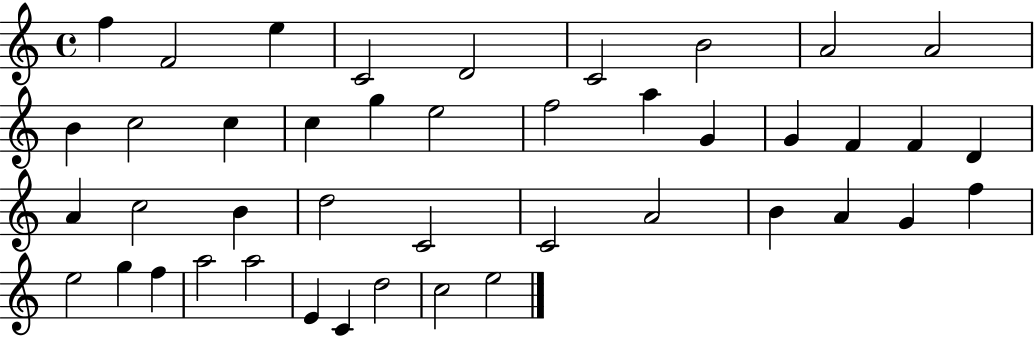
F5/q F4/h E5/q C4/h D4/h C4/h B4/h A4/h A4/h B4/q C5/h C5/q C5/q G5/q E5/h F5/h A5/q G4/q G4/q F4/q F4/q D4/q A4/q C5/h B4/q D5/h C4/h C4/h A4/h B4/q A4/q G4/q F5/q E5/h G5/q F5/q A5/h A5/h E4/q C4/q D5/h C5/h E5/h